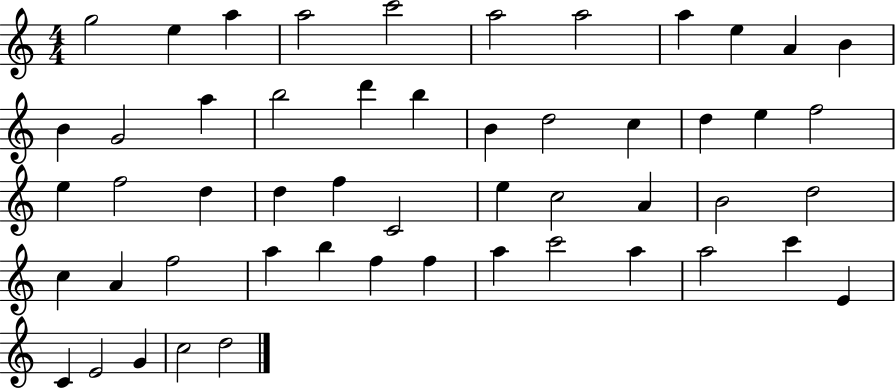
X:1
T:
M:4/4
L:1/8
K:C
g4 e2 a2 | a4 c'4 | a4 a4 | a2 e2 A2 B2 |
B2 G4 a2 | b4 d'2 b2 | B2 d4 c2 | d2 e2 f4 |
e2 f4 d2 | d2 f2 C4 | e2 c4 A2 | B4 d4 |
c2 A2 f4 | a2 b2 f2 f2 | a2 c'4 a2 | a4 c'2 E2 |
C2 E4 G2 | c4 d4 |]